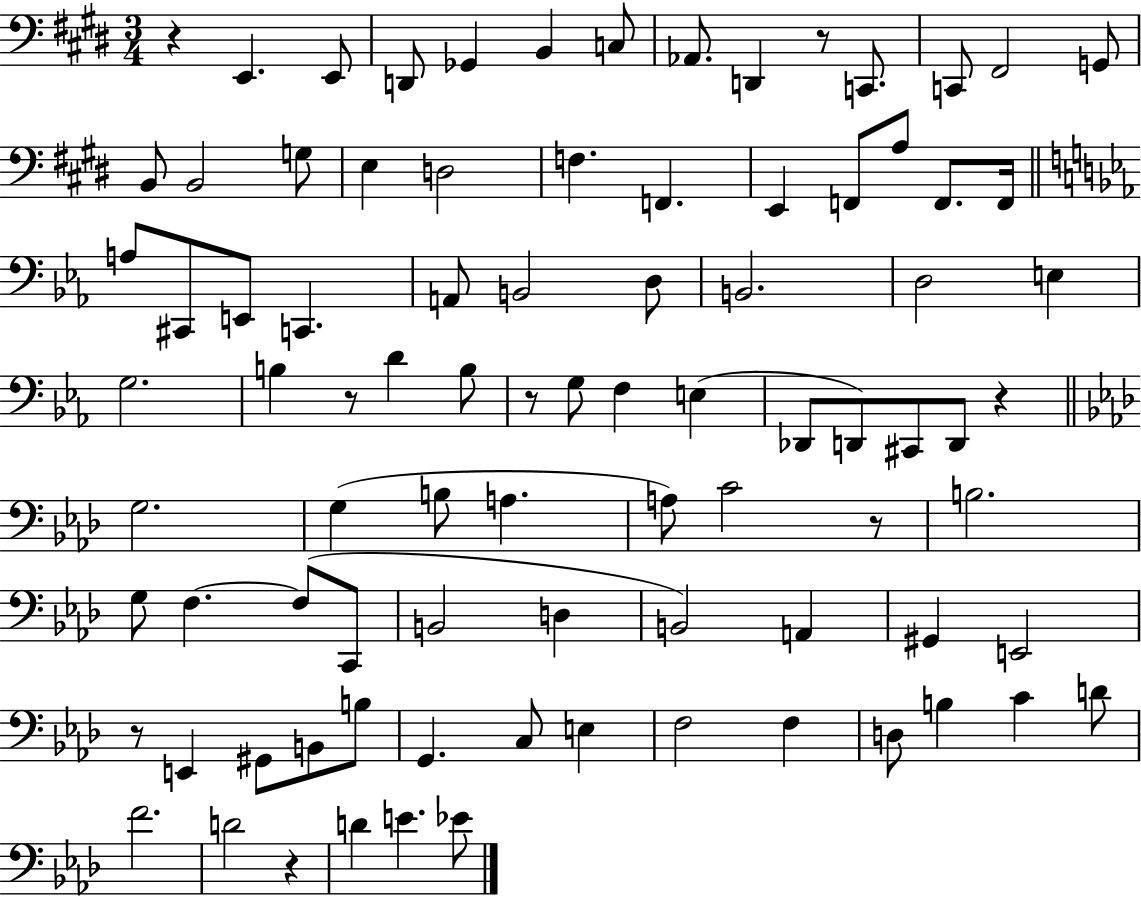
X:1
T:
M:3/4
L:1/8
K:E clef=bass
z2 E,,3 E,, | =D,, _G,,2 B,,2 =C, | _A,,3/2 =D,,2 z =C,,3/2 | =C,, F,,4 =G,, |
B,, B,,4 =G, | E,2 =D,4 | =F,3 =F,,3 | E,,2 =F,, A, =F,,3/2 =F,,/2 ||
K:Cm clef=bass
=A, ^C,, =E,, =C,,3 | =A,, =B,,4 D, | =B,,6 | D,4 =E,2 |
G,6 | =B,2 z D2 =B, | z G, F,2 (=E,2 | _D,, =D,,) ^C,, =D,, z2 ||
K:Fm clef=bass
G,6 | (G,2 =B, =A,3 | =A,) C4 z | =B,6 |
G, F,3- (F, C,, | =B,,4 =D,2 | =B,,4) =A,,2 | ^G,,2 =E,,4 |
z =E,,2 ^G,, =B,, =B, | G,,3 C, =E,2 | F,4 F,2 | =D, =B,2 C2 =D |
F6 | =D4 z2 | =D2 =E3 _E |]